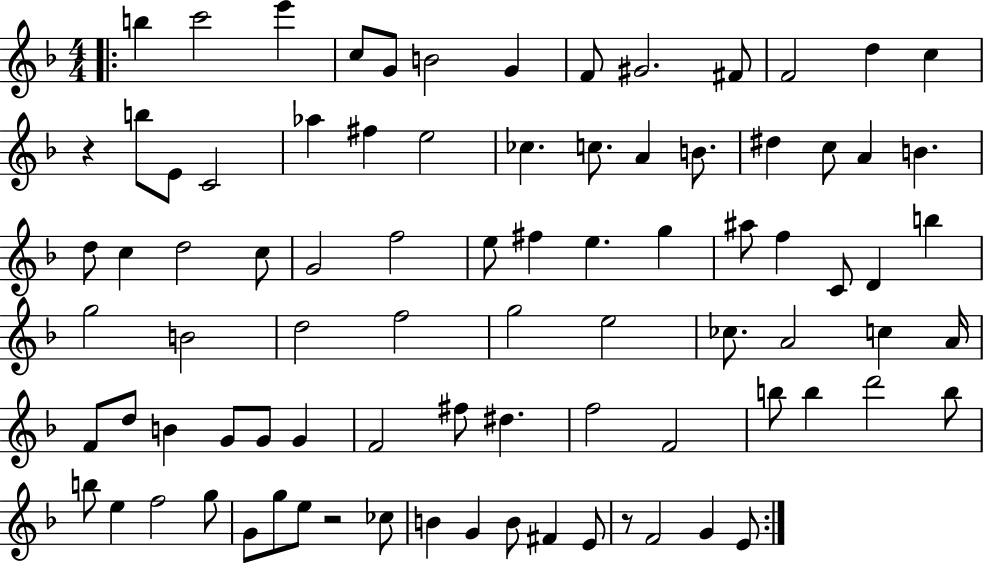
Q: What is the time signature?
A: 4/4